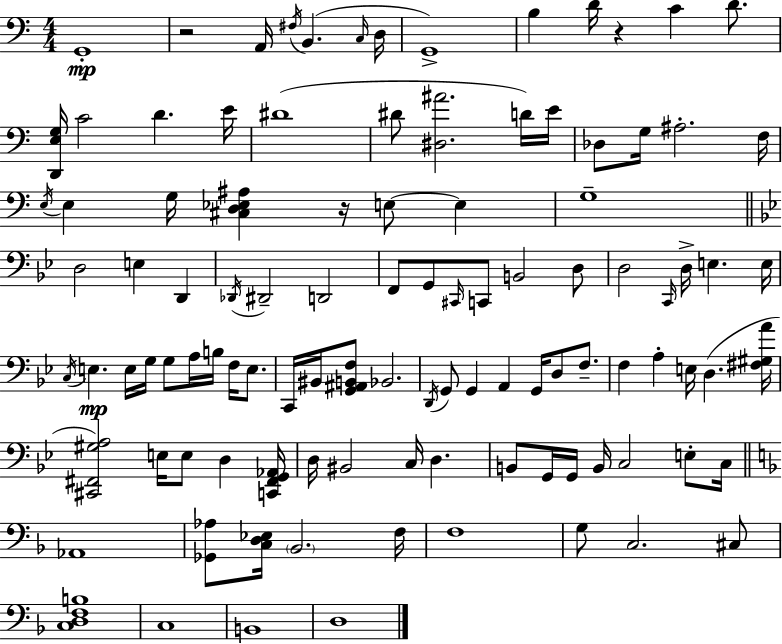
{
  \clef bass
  \numericTimeSignature
  \time 4/4
  \key a \minor
  g,1-.\mp | r2 a,16 \acciaccatura { fis16 } b,4.( \grace { c16 } d16 | g,1->) | b4 d'16 r4 c'4 d'8. | \break <d, e g>16 c'2 d'4. e'16 | dis'1( | dis'8 <dis ais'>2. d'16) e'16 | des8 g16 ais2.-. f16 | \break \acciaccatura { e16 } e4 g16 <cis d ees ais>4 r16 e8~ e4 | g1-- | \bar "||" \break \key bes \major d2 e4 d,4 | \acciaccatura { des,16 } dis,2-- d,2 | f,8 g,8 \grace { cis,16 } c,8 b,2 d8 | d2 \grace { c,16 } d16-> e4. e16 | \break \acciaccatura { c16 } e4.\mp e16 g16 g8 a16 b16 f16 e8. | c,16 bis,16 <g, ais, b, f>8 bes,2. | \acciaccatura { d,16 } g,8 g,4 a,4 g,16 d8 f8.-- | f4 a4-. e16 d4.( <fis gis a'>16 | \break <cis, fis, gis a>2) e16 e8 d4 <c, fis, g, aes,>16 | d16 bis,2 c16 d4. | b,8 g,16 g,16 b,16 c2 e8-. c16 | \bar "||" \break \key d \minor aes,1 | <ges, aes>8 <c d ees>16 \parenthesize bes,2. f16 | f1 | g8 c2. cis8 | \break <c d f b>1 | c1 | b,1 | d1 | \break \bar "|."
}